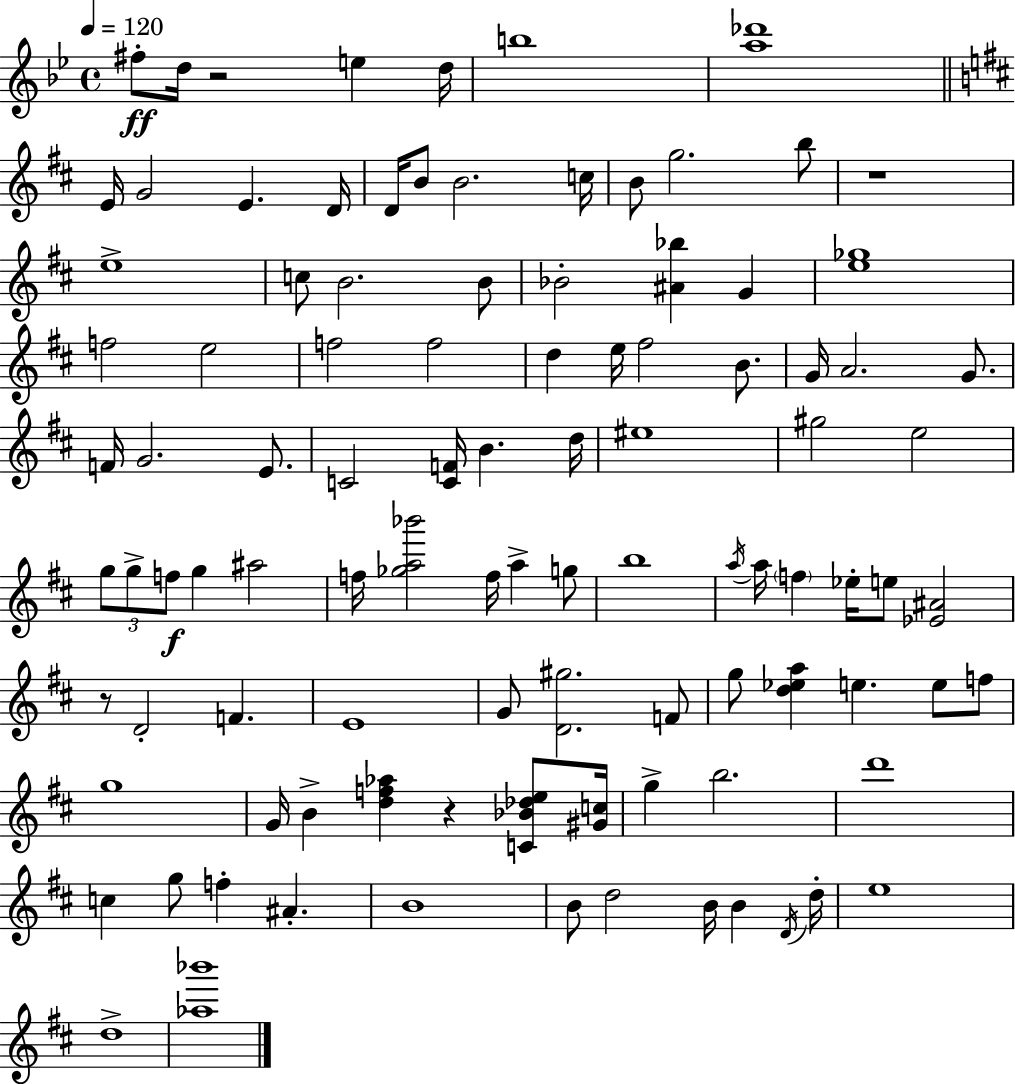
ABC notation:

X:1
T:
M:C
L:1/8
Q:1/4=120
K:Gm
!ff!.^f d/2 z4 =e2 d/2 | =b8 | [a_d']8 ||
K:D
E/2 G4 E3 D/2 | D/2 B B6 =c/2 | B g6 b | z8 |
!accent!e8 | =c B6 B | ._B4 [^A_b]2 G2 | [e_g]8 |
=f4 e4 | =f4 =f4 | d2 e/2 f4 B3/2 | G/2 A6 G3/2 |
=F/2 G6 E3/2 | =C4 [=C=F]/2 B3 d/2 | ^e8 | ^g4 e4 |
(3g !accent!g !f!=f g2 ^a4 | =f/2 [_ga_b']4 =f/2 !accent!a2 =g | b8 | {/a/2} a/2 =f2 ._e/2 =e [_E^A]4 |
z .D4 =F3 | E8 | G [D^g]6 =F | g [d_ea]2 =e3 =e =f |
g8 | G/2 !accent!B2 [d=f_a]2 z2 [=C_B_de] [^G=c]/2 | !accent!g2 b6 | d'8 |
=c2 g .=f2 .^A3 | B8 | B d4 B/2 B2 {/D/2} .d/2 | e8 |
!accent!d8 | [_a_b']8 |]